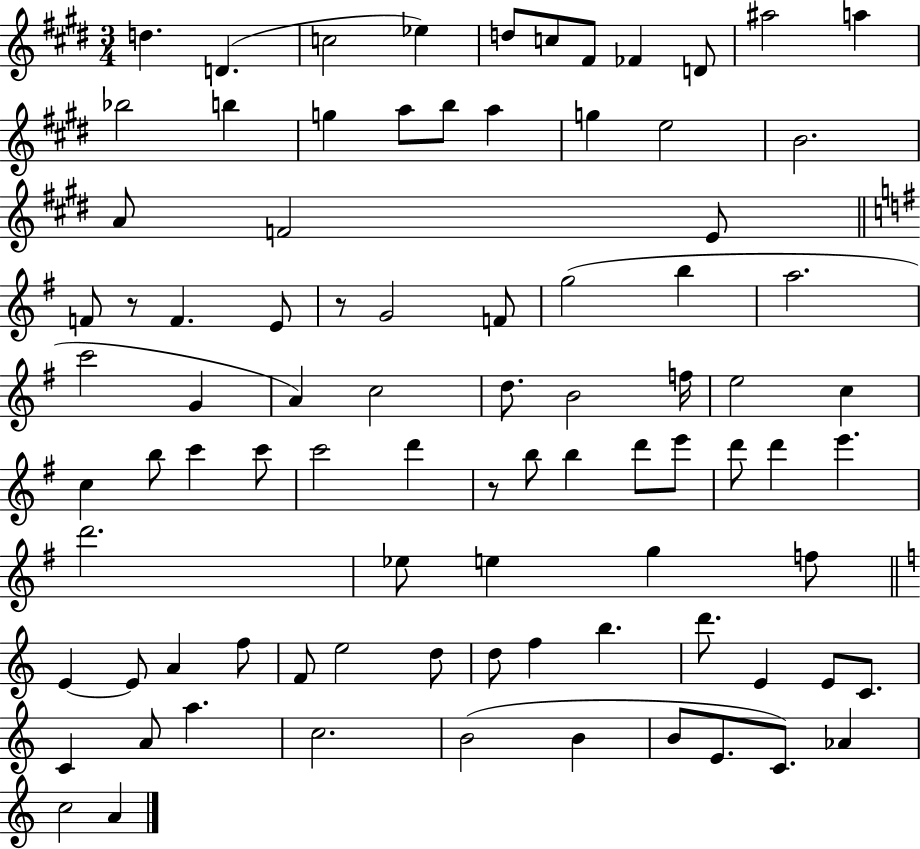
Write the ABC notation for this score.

X:1
T:
M:3/4
L:1/8
K:E
=d3 (=D3 | =c4 _e2) | =d =c F _F2 =D | ^a4 =a2 |
_b4 =b2 | =g2 a b a2 | =g2 e4 | B6 |
A =F4 E ||
K:G
=F z =F3 E | z G4 =F | (g4 b2 | a6 |
c'4 G2 | A2) c4 | d3/2 B4 =f/2 | e4 c2 |
c2 b c'2 c' | c'4 d'2 | z b b2 d' e' | d' d'2 e'3 |
d'6 | _e =e2 g2 =f ||
K:Am
E2- E A2 f | F e4 d | d f2 b3 | d'3/2 E2 E C3/2 |
C2 A a3 | c6 | (B4 B2 | B E3/2 C3/2) _A2 |
c4 A2 |]